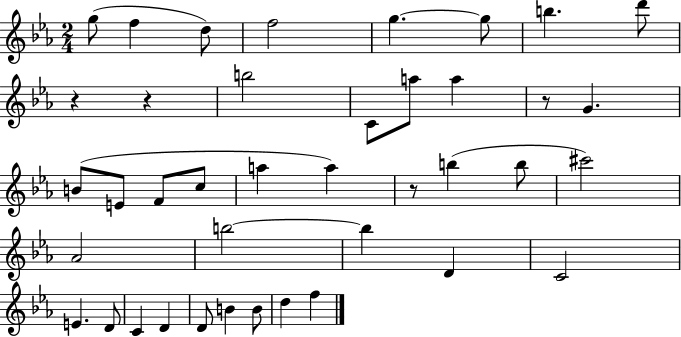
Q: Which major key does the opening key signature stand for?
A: Eb major